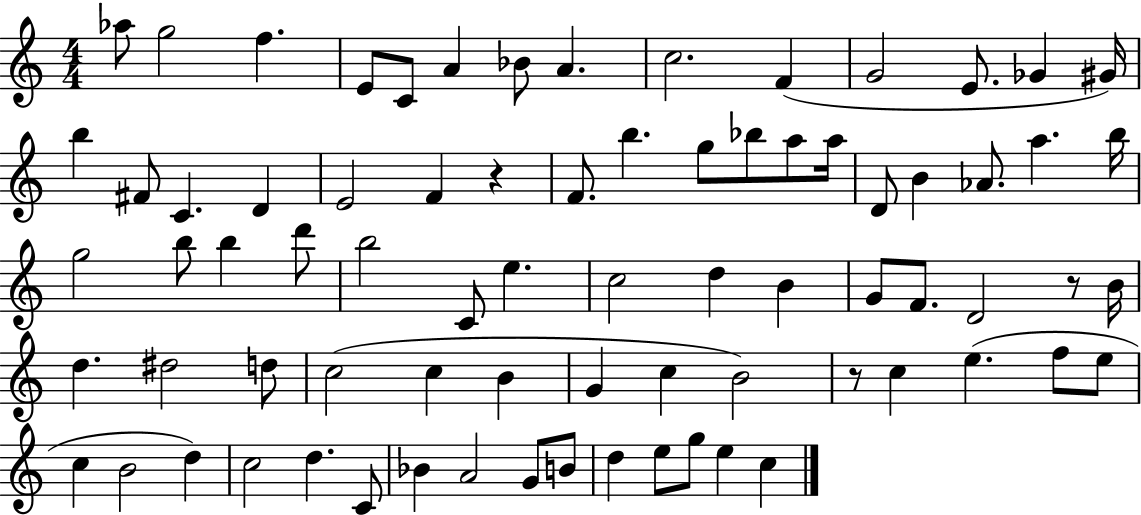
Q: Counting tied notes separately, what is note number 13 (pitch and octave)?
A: Gb4